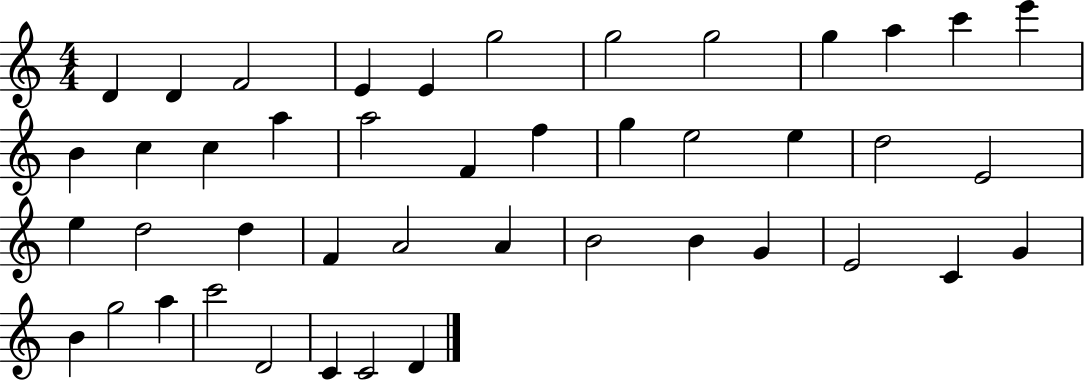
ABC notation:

X:1
T:
M:4/4
L:1/8
K:C
D2 D2 F4 | E2 E2 g4 | g4 g4 | g2 a2 c'2 e'2 |
B2 c2 c2 a2 | a4 F2 f2 | g2 e4 e2 | d4 E4 |
e2 d4 d2 | F2 A4 A2 | B4 B2 G2 | E4 C2 G2 |
B2 g4 a2 | c'4 D4 | C2 C4 D2 |]